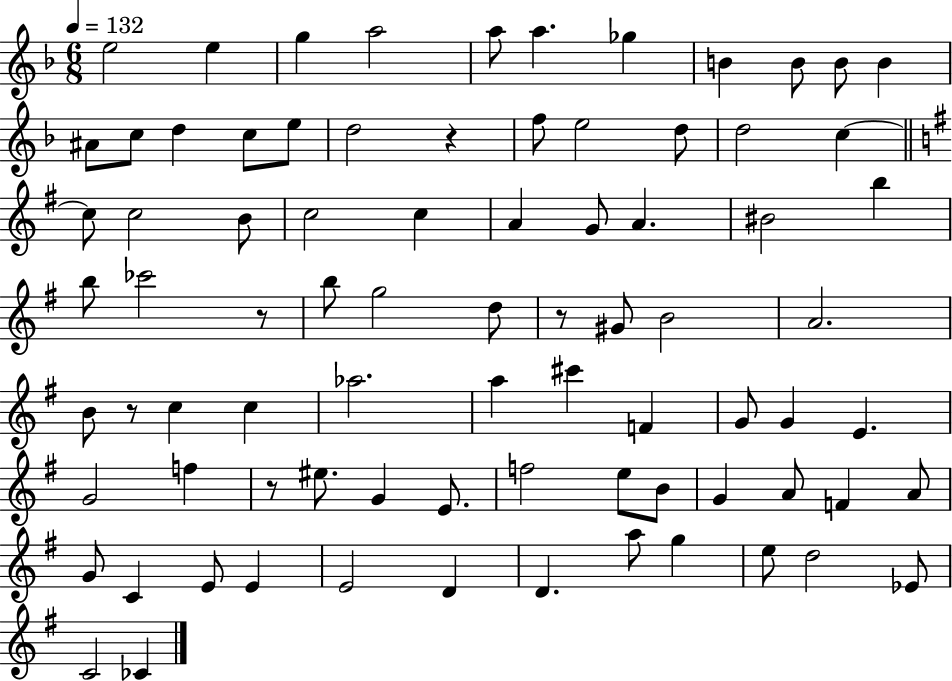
E5/h E5/q G5/q A5/h A5/e A5/q. Gb5/q B4/q B4/e B4/e B4/q A#4/e C5/e D5/q C5/e E5/e D5/h R/q F5/e E5/h D5/e D5/h C5/q C5/e C5/h B4/e C5/h C5/q A4/q G4/e A4/q. B#4/h B5/q B5/e Cb6/h R/e B5/e G5/h D5/e R/e G#4/e B4/h A4/h. B4/e R/e C5/q C5/q Ab5/h. A5/q C#6/q F4/q G4/e G4/q E4/q. G4/h F5/q R/e E#5/e. G4/q E4/e. F5/h E5/e B4/e G4/q A4/e F4/q A4/e G4/e C4/q E4/e E4/q E4/h D4/q D4/q. A5/e G5/q E5/e D5/h Eb4/e C4/h Cb4/q